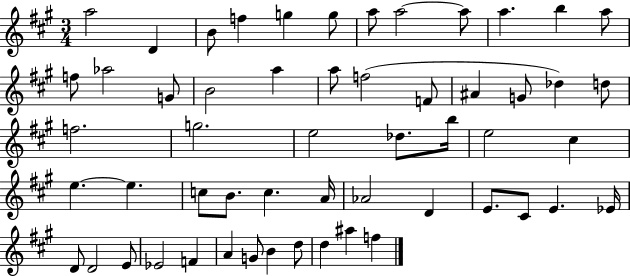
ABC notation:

X:1
T:
M:3/4
L:1/8
K:A
a4 D2 | B =f2 =g2 =g | a a4- a | a3 b2 a |
=f _a4 =G | B4 a2 | a (=f4 =F | ^A2 =G _d2) =d |
=f6 | =g6 | e4 _d3/2 b/2 | e4 c2 |
e3- e3 | =c B3/2 =c3 A/2 | _A4 D2 | E3/2 C E3 _E/2 |
D D4 E | _E4 =F2 | A2 =G B2 d | d2 ^a2 =f2 |]